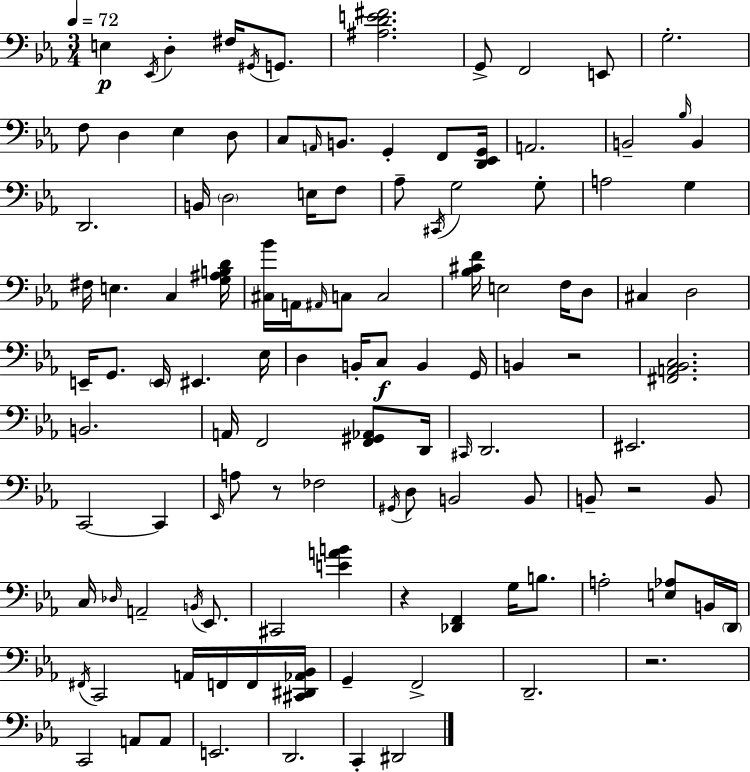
{
  \clef bass
  \numericTimeSignature
  \time 3/4
  \key ees \major
  \tempo 4 = 72
  e4\p \acciaccatura { ees,16 } d4-. fis16 \acciaccatura { gis,16 } g,8. | <ais d' e' fis'>2. | g,8-> f,2 e,8 | g2.-. | \break f8 d4 ees4 d8 | c8 \grace { a,16 } b,8. g,4-. f,8 <d, ees, g,>16 | a,2. | b,2-- \grace { bes16 } b,4 | \break d,2. | b,16 \parenthesize d2 e16 f8 | aes8-- \acciaccatura { cis,16 } g2 g8-. | a2 g4 | \break fis16 e4. c4 <g ais b d'>16 | <cis bes'>16 a,16 \grace { ais,16 } c8 c2 | <bes cis' f'>16 e2 f16 d8 | cis4 d2 | \break e,16-- g,8. \parenthesize e,16 eis,4. ees16 | d4 b,16-. c8\f b,4 g,16 | b,4 r2 | <fis, a, bes, c>2. | \break b,2. | a,16 f,2 <f, gis, aes,>8 d,16 | \grace { cis,16 } d,2. | eis,2. | \break c,2~ c,4 | \grace { ees,16 } a8 r8 fes2 | \acciaccatura { gis,16 } d8 b,2 b,8 | b,8-- r2 b,8 | \break c16 \grace { des16 } a,2-- \acciaccatura { b,16 } ees,8. | cis,2 <e' a' b'>4 | r4 <des, f,>4 g16 b8. | a2-. <e aes>8 b,16 \parenthesize d,16 | \break \acciaccatura { fis,16 } c,2 a,16 f,16 f,16 <cis, dis, aes, bes,>16 | g,4-- f,2-> | d,2.-- | r2. | \break c,2 a,8 a,8 | e,2. | d,2. | c,4-. dis,2 | \break \bar "|."
}